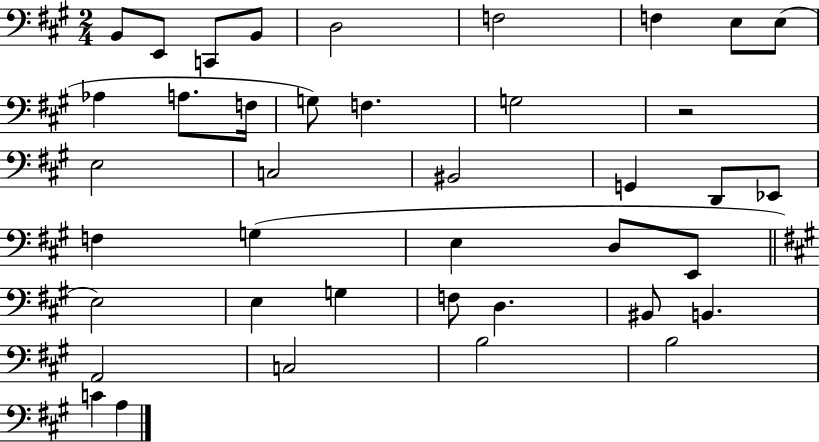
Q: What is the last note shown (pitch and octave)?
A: A3